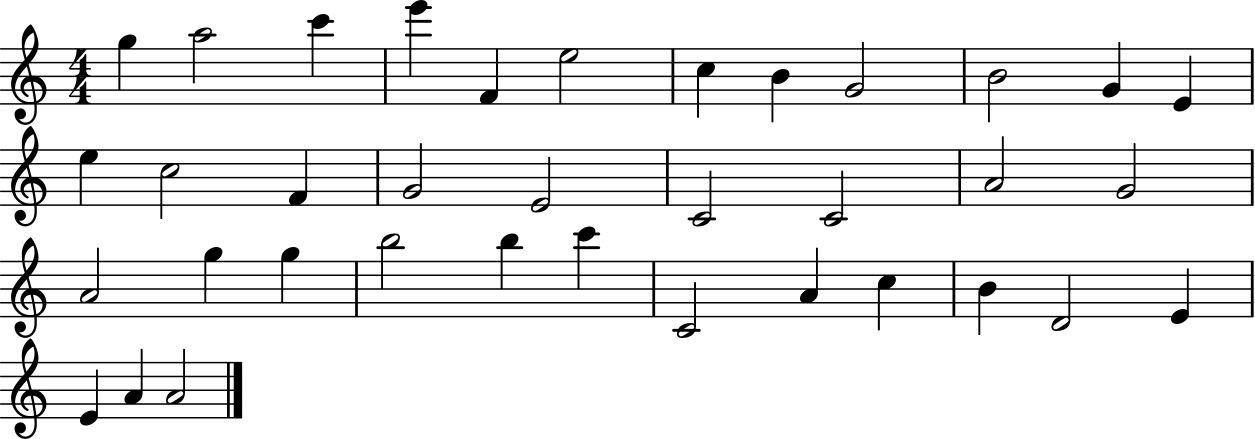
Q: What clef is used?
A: treble